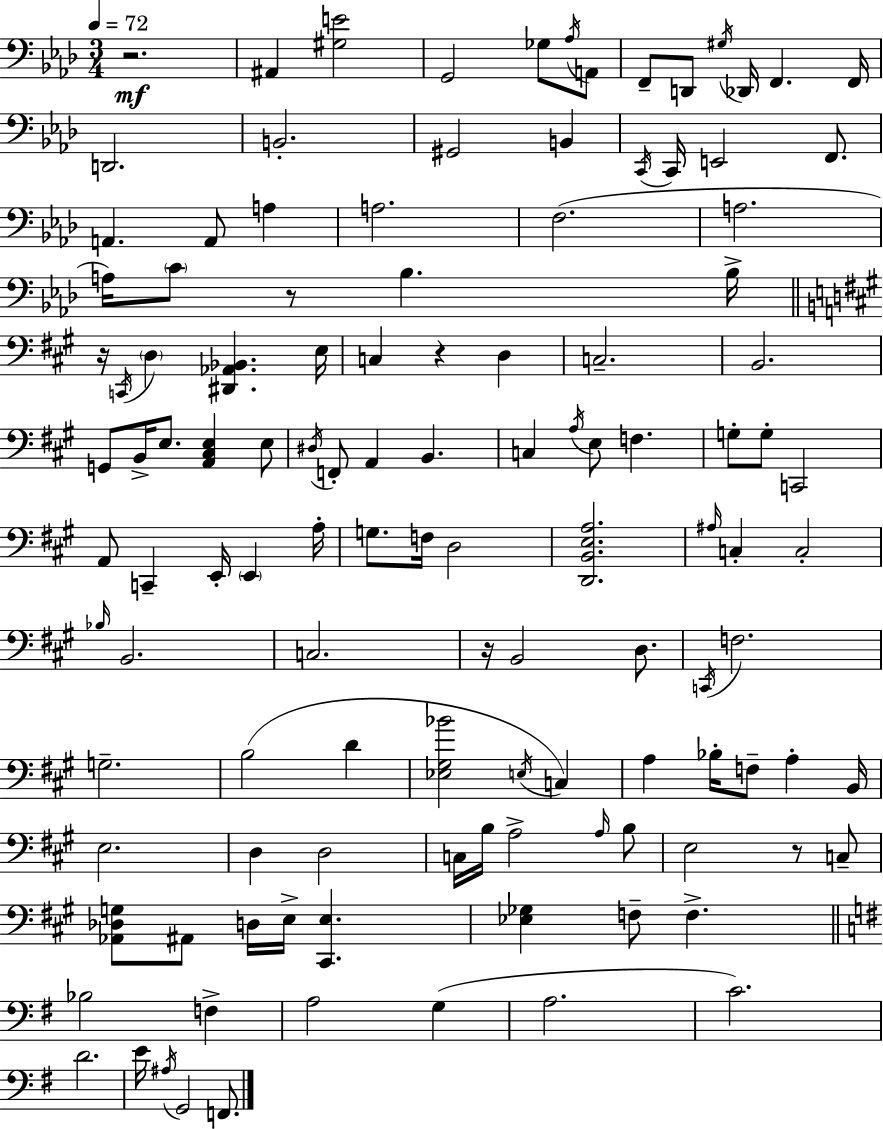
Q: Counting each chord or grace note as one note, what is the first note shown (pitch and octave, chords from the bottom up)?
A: A#2